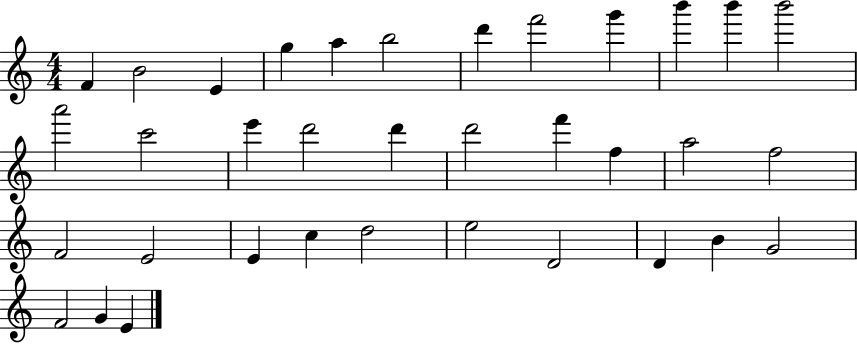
F4/q B4/h E4/q G5/q A5/q B5/h D6/q F6/h G6/q B6/q B6/q B6/h A6/h C6/h E6/q D6/h D6/q D6/h F6/q F5/q A5/h F5/h F4/h E4/h E4/q C5/q D5/h E5/h D4/h D4/q B4/q G4/h F4/h G4/q E4/q